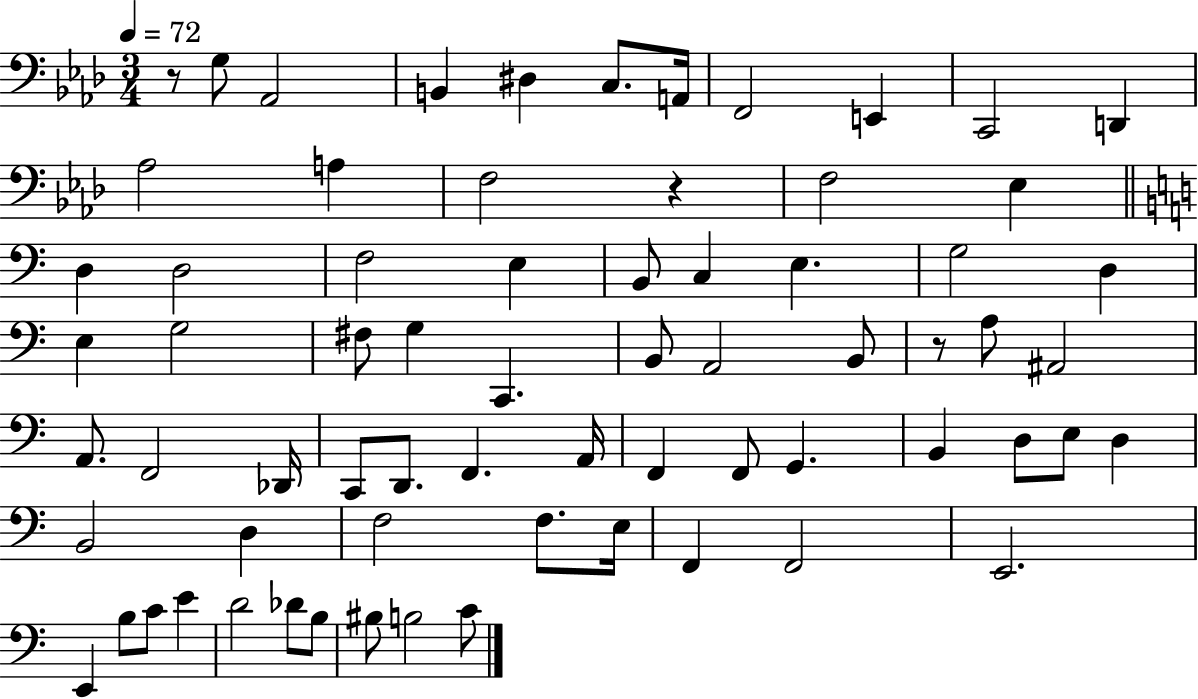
X:1
T:
M:3/4
L:1/8
Q:1/4=72
K:Ab clef=bass
z G, A,,4 | =B,,2 ^D,2 C,3/2 =A,,/2 | F,,4 =E,,2 | C,,4 =D,,2 |
A,4 =A,2 | F,4 z2 | F,4 E,2 ||
K:C clef=bass
D,2 D,4 | F,4 E,2 | B,, C,2 E,3 | G,4 D,2 |
E,2 G,4 | ^F, G,2 C,,3 | B,, A,,4 B,, | z A, ^A,,4 |
A,,3/2 F,,4 _D,,/2 | C,, D,,3/2 F,,3 A,,/2 | F,,2 F,, G,,3 | B,,2 D, E, D,2 |
B,,4 D,2 | F,4 F,3/2 E,/2 | F,,2 F,,4 | E,,6 |
E,,2 B, C E2 | D4 _D B, | ^B, =B,4 C |]